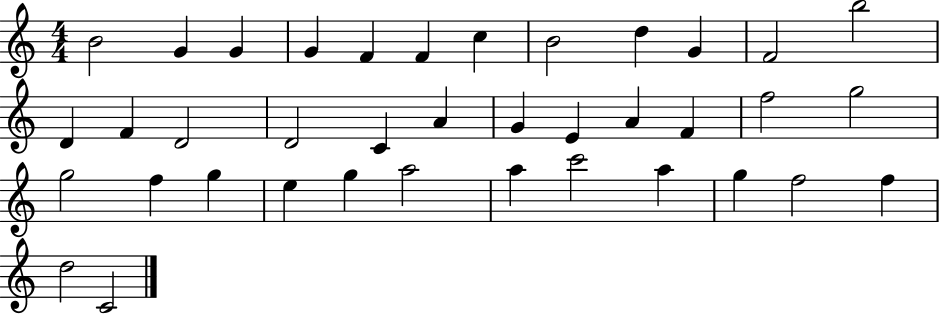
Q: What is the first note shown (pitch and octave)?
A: B4